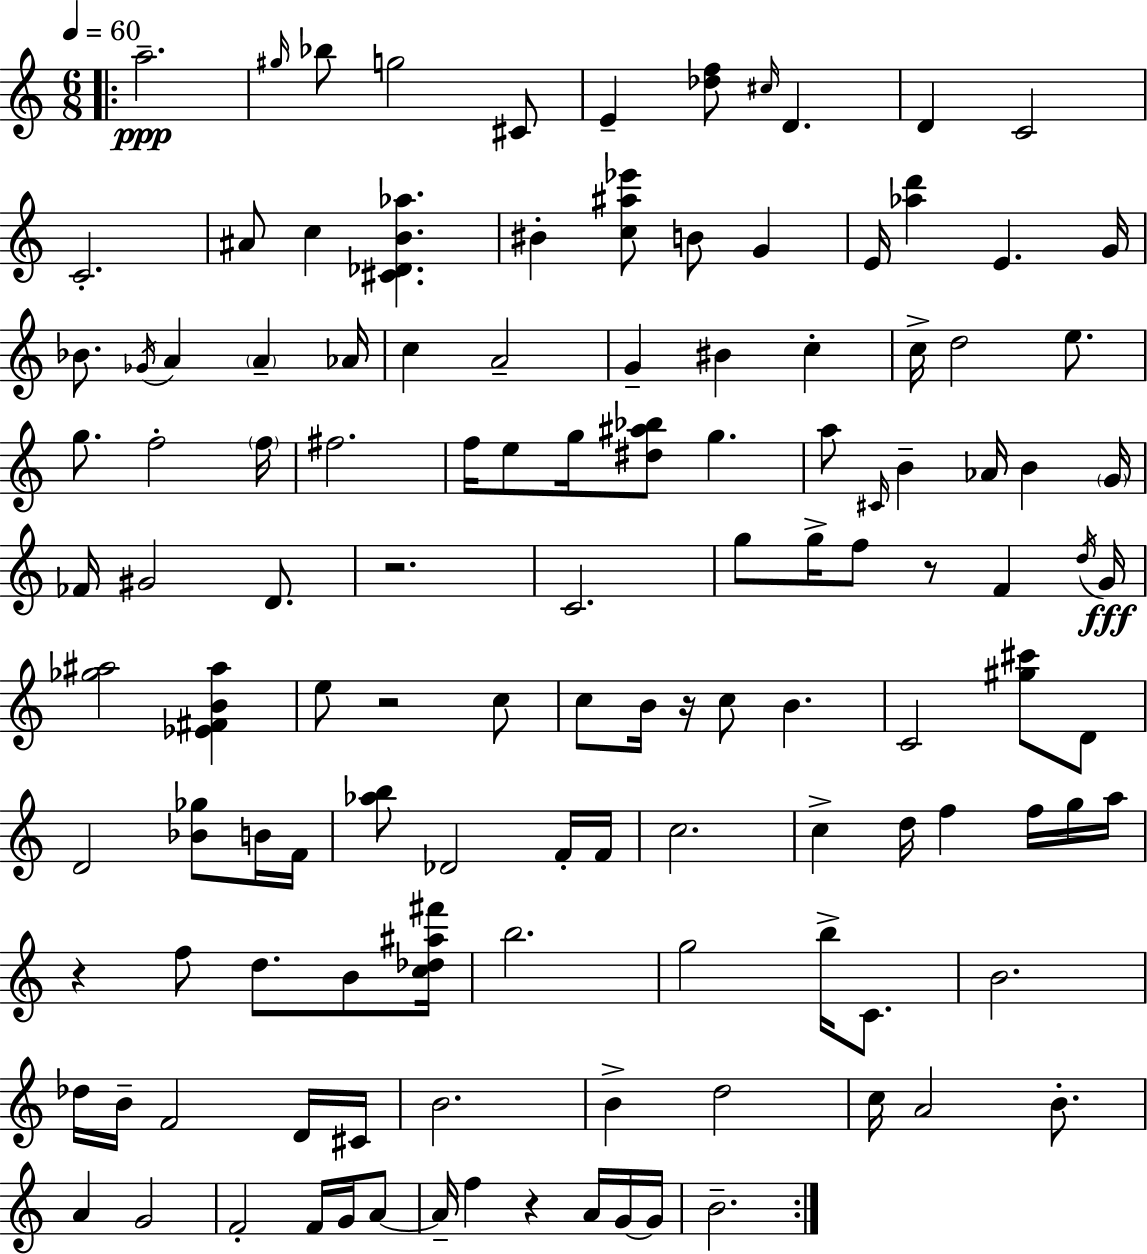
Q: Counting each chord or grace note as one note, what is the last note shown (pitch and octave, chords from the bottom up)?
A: B4